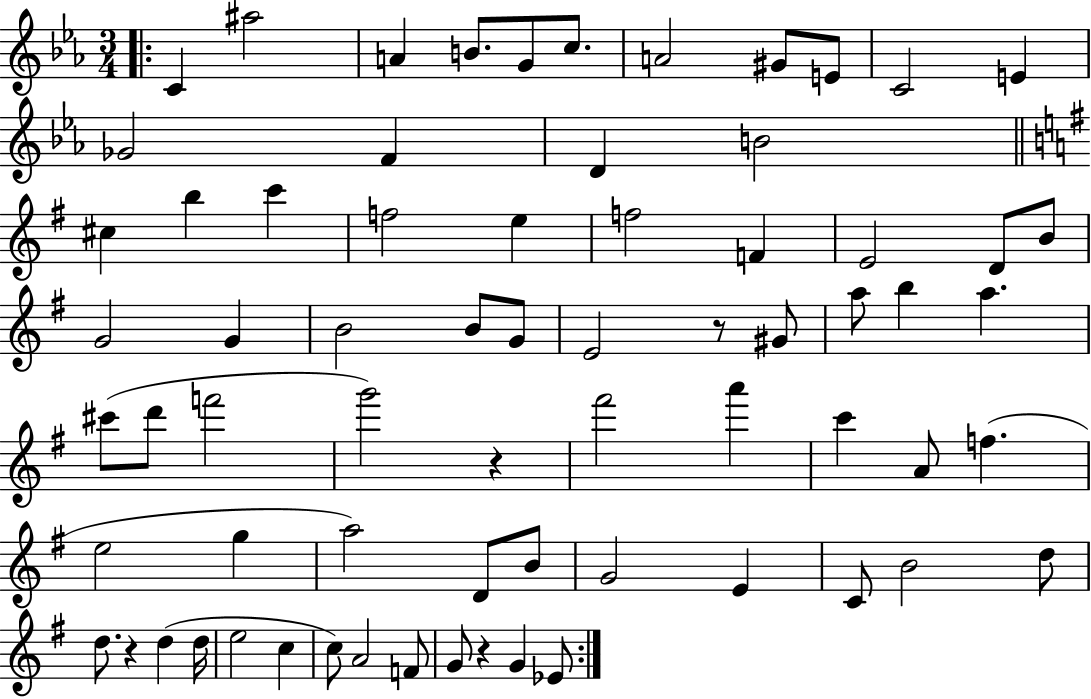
{
  \clef treble
  \numericTimeSignature
  \time 3/4
  \key ees \major
  \repeat volta 2 { \bar ".|:" c'4 ais''2 | a'4 b'8. g'8 c''8. | a'2 gis'8 e'8 | c'2 e'4 | \break ges'2 f'4 | d'4 b'2 | \bar "||" \break \key g \major cis''4 b''4 c'''4 | f''2 e''4 | f''2 f'4 | e'2 d'8 b'8 | \break g'2 g'4 | b'2 b'8 g'8 | e'2 r8 gis'8 | a''8 b''4 a''4. | \break cis'''8( d'''8 f'''2 | g'''2) r4 | fis'''2 a'''4 | c'''4 a'8 f''4.( | \break e''2 g''4 | a''2) d'8 b'8 | g'2 e'4 | c'8 b'2 d''8 | \break d''8. r4 d''4( d''16 | e''2 c''4 | c''8) a'2 f'8 | g'8 r4 g'4 ees'8 | \break }
}